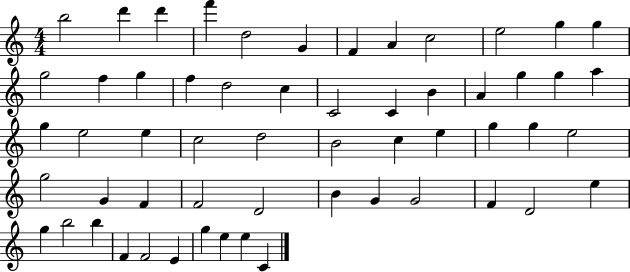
X:1
T:
M:4/4
L:1/8
K:C
b4 d'2 d'2 | f'2 d4 G2 | F2 A2 c4 | e4 g2 g2 |
g4 f2 g2 | f2 d4 c2 | C4 C2 B2 | A2 g2 g2 a2 |
g2 e4 e2 | c4 d4 | B4 c2 e2 | g2 g2 e4 |
g4 G2 F2 | F4 D4 | B2 G2 G4 | F2 D4 e2 |
g2 b4 b2 | F2 F4 E2 | g2 e2 e2 C2 |]